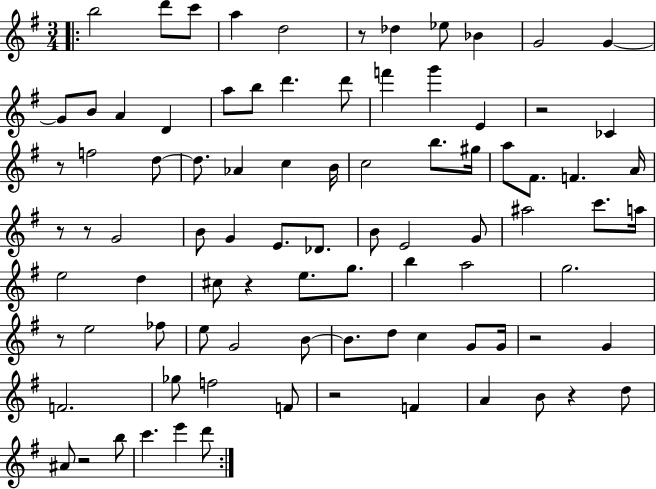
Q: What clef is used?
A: treble